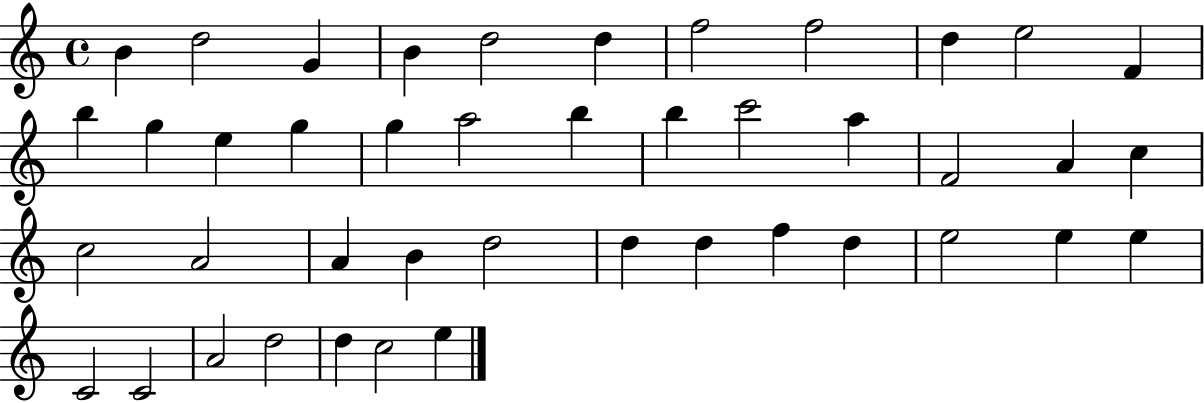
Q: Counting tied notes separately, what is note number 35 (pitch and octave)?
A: E5